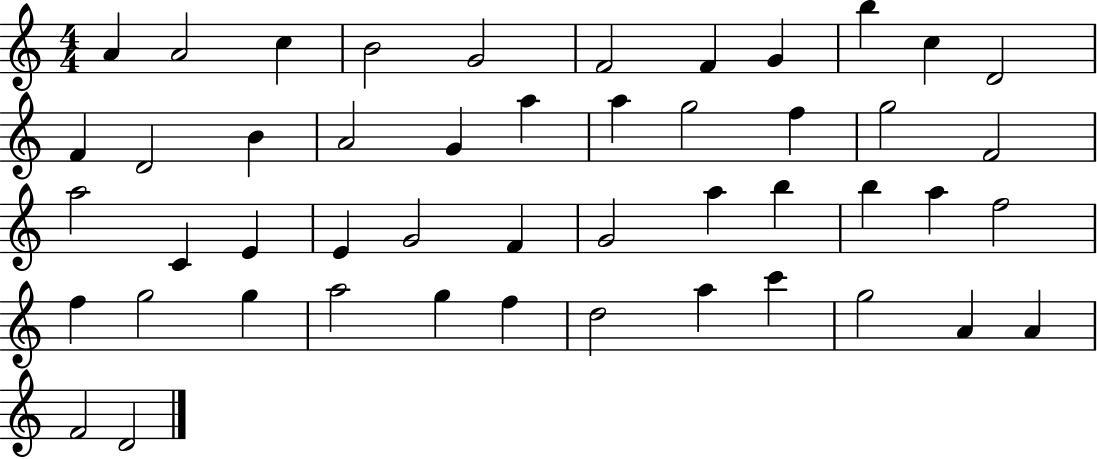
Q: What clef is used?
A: treble